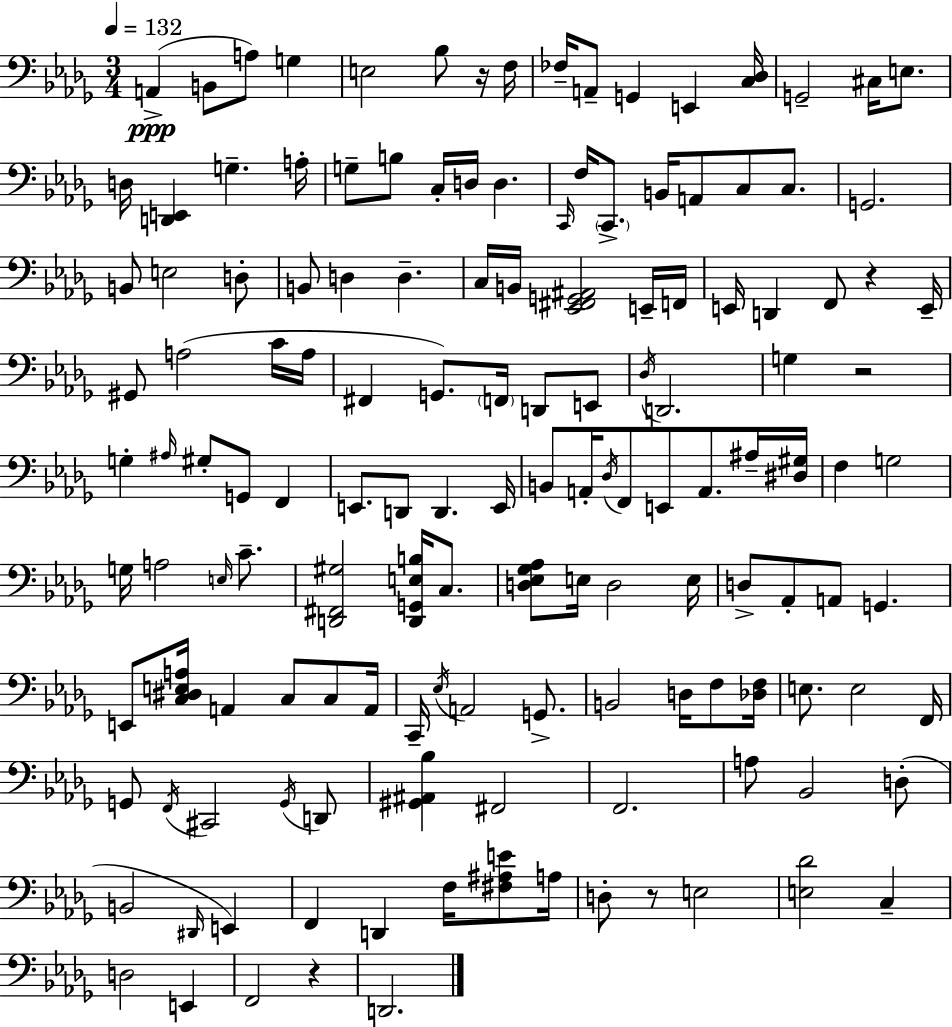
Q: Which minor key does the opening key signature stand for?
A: Bb minor